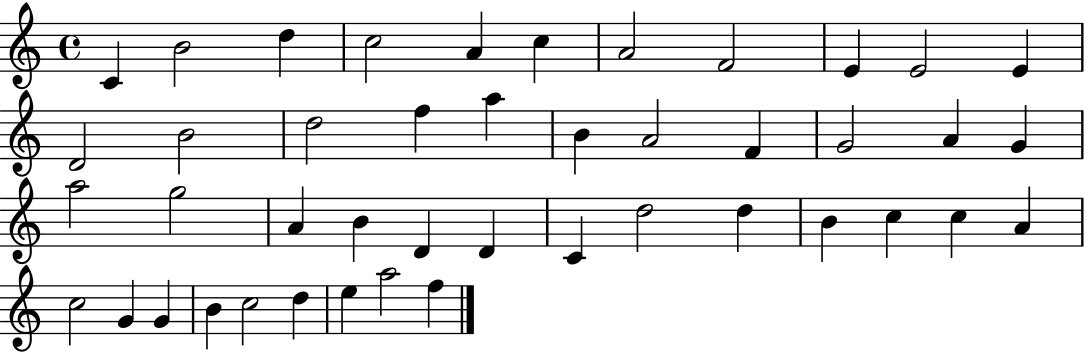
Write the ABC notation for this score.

X:1
T:
M:C
L:1/8
K:C
C2 B4 d2 | c4 A2 c2 | A4 F4 | E2 E4 E2 |
D4 B4 | d4 f2 a2 | B2 A4 F2 | G4 A2 G2 |
a4 g4 | A2 B2 D2 D2 | C2 d4 d2 | B2 c2 c2 A2 |
c4 G2 G2 | B2 c4 d2 | e2 a4 f2 |]